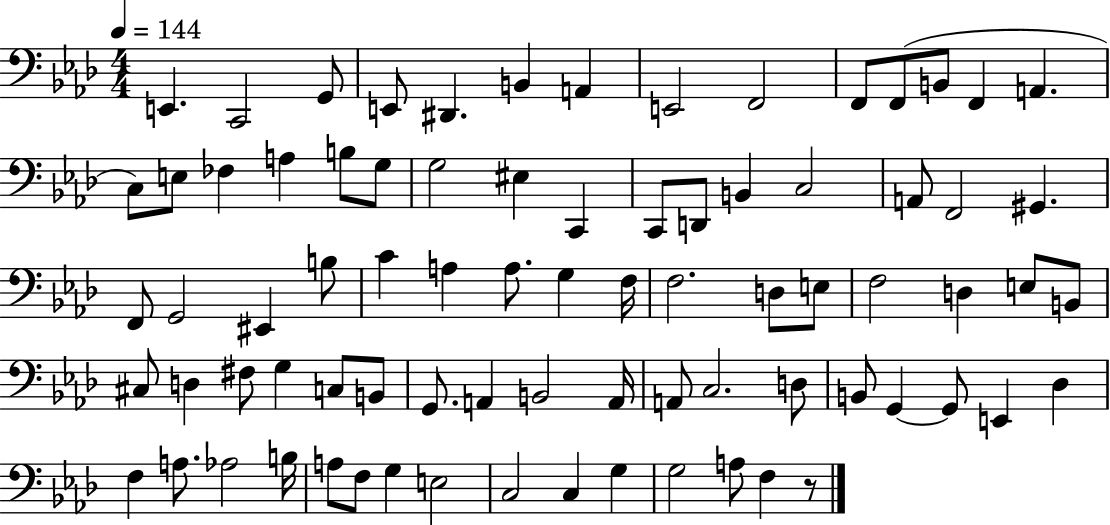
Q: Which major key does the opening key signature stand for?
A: Ab major